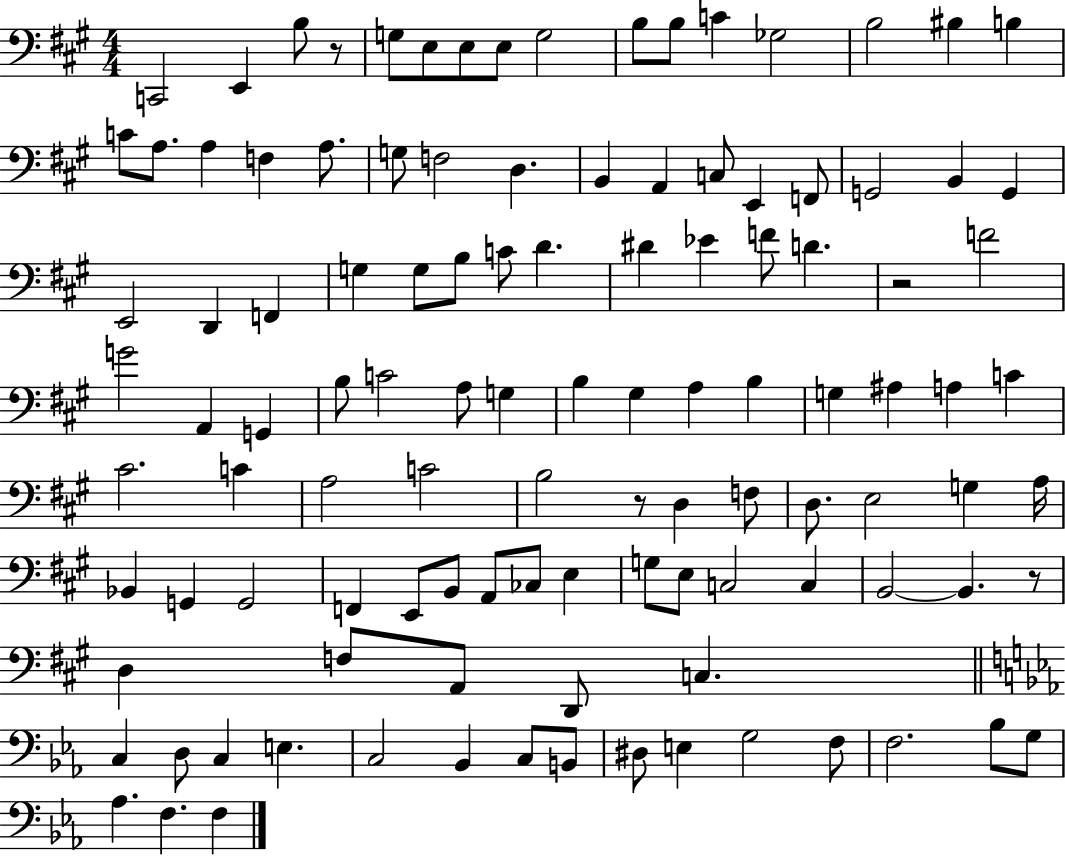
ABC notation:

X:1
T:
M:4/4
L:1/8
K:A clef=bass
=C,,4 E,,2 B, z | =G, E, E, E, =G,4 | B, B, =C2 _G,4 | B,4 ^B,2 =B,2 |
=C A,3/2 A,2 =F,2 A,3/2 | =G, =F,4 D,3 | B,,2 A,,2 =C, E,,2 =F,, | =G,,4 B,,2 =G,,2 |
E,,4 D,,2 =F,,2 | =G,2 =G, B, =C D3 | ^D2 _E2 =F =D3 | z4 =F4 |
=G4 A,,2 =G,,2 | B, =C4 A, =G,2 | B,2 G,2 A,2 B,2 | =G,2 ^A,2 =A,2 =C2 |
C6 =C2 | A,4 =C4 | B,4 z D,2 =F, | D,3/2 E,4 =G,2 A,/2 |
_B,,2 =G,,2 =G,,4 | =F,,2 E,, B,, A,, _C, E,2 | =G, E, =C,4 =C,2 | B,,4- B,,3 z |
D,2 =F, A,, D,, =C,3 ||
K:Cm clef=bass
C,2 D, C,2 =E,3 | C,4 B,,2 C, =B,, | ^D, =E,2 G,4 F, | F,6 B, G, |
A,3 F,3 F,2 |]